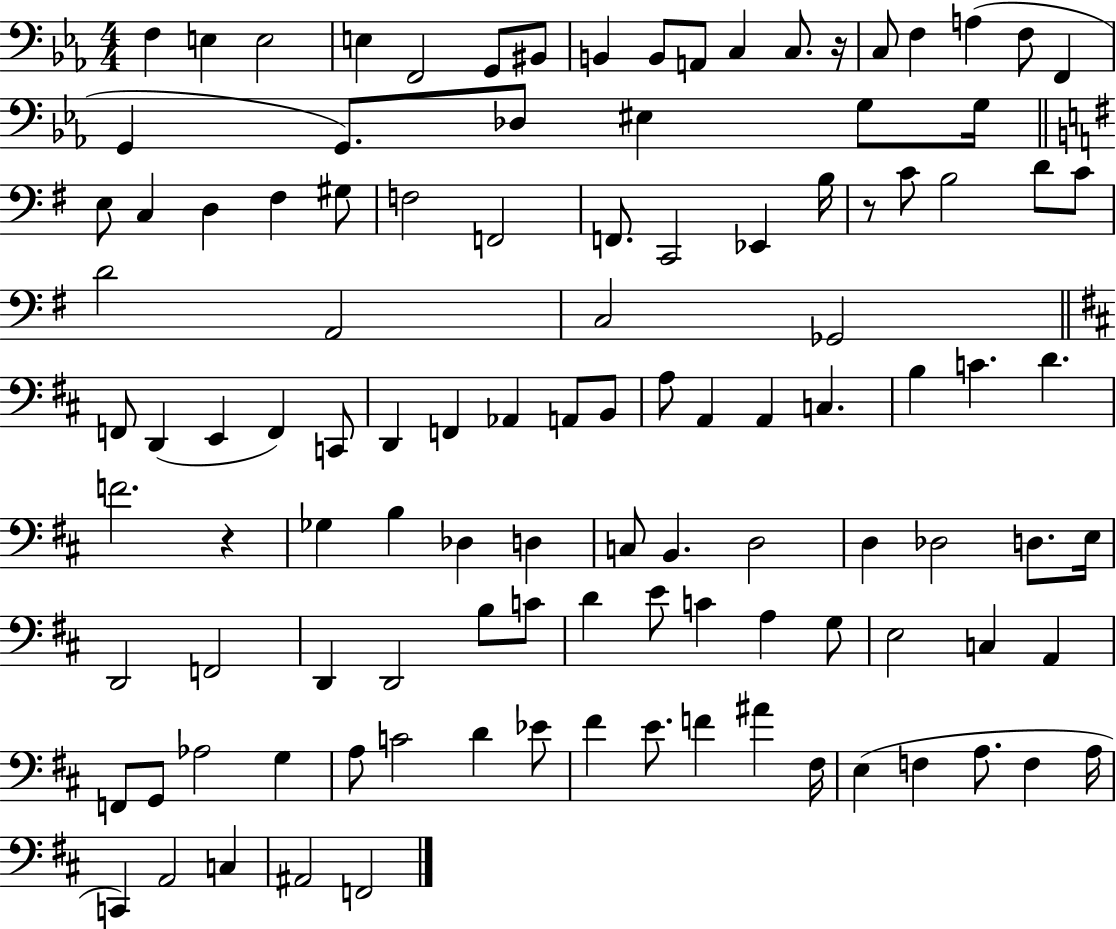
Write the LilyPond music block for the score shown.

{
  \clef bass
  \numericTimeSignature
  \time 4/4
  \key ees \major
  f4 e4 e2 | e4 f,2 g,8 bis,8 | b,4 b,8 a,8 c4 c8. r16 | c8 f4 a4( f8 f,4 | \break g,4 g,8.) des8 eis4 g8 g16 | \bar "||" \break \key g \major e8 c4 d4 fis4 gis8 | f2 f,2 | f,8. c,2 ees,4 b16 | r8 c'8 b2 d'8 c'8 | \break d'2 a,2 | c2 ges,2 | \bar "||" \break \key d \major f,8 d,4( e,4 f,4) c,8 | d,4 f,4 aes,4 a,8 b,8 | a8 a,4 a,4 c4. | b4 c'4. d'4. | \break f'2. r4 | ges4 b4 des4 d4 | c8 b,4. d2 | d4 des2 d8. e16 | \break d,2 f,2 | d,4 d,2 b8 c'8 | d'4 e'8 c'4 a4 g8 | e2 c4 a,4 | \break f,8 g,8 aes2 g4 | a8 c'2 d'4 ees'8 | fis'4 e'8. f'4 ais'4 fis16 | e4( f4 a8. f4 a16 | \break c,4) a,2 c4 | ais,2 f,2 | \bar "|."
}